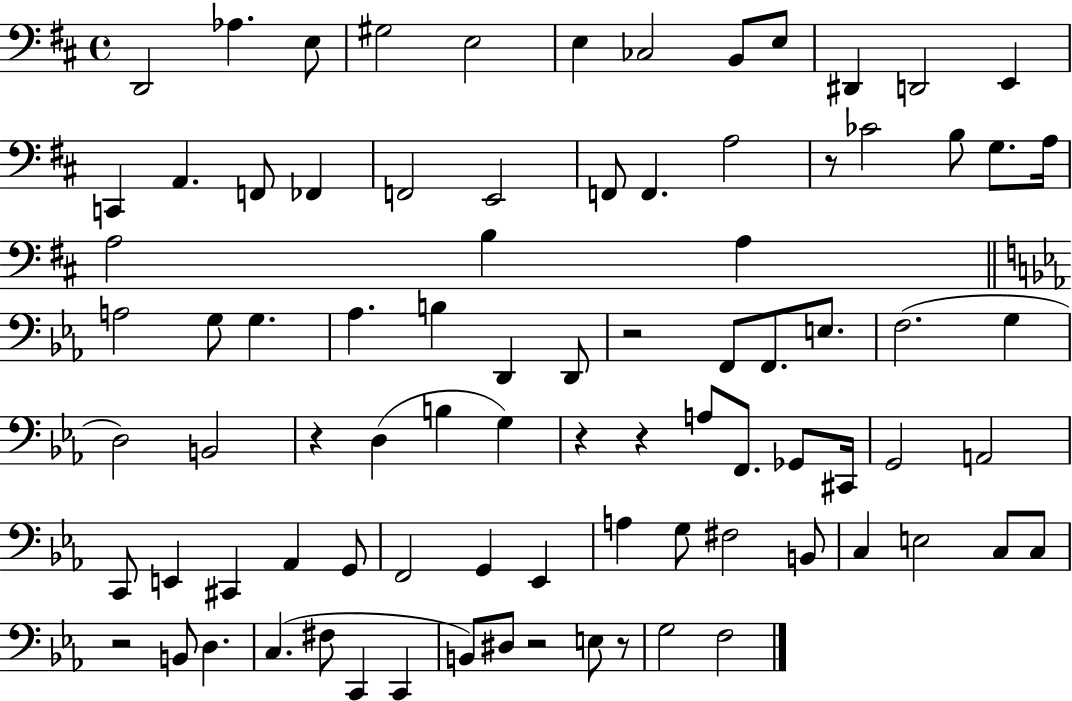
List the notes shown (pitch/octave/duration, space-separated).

D2/h Ab3/q. E3/e G#3/h E3/h E3/q Cb3/h B2/e E3/e D#2/q D2/h E2/q C2/q A2/q. F2/e Fb2/q F2/h E2/h F2/e F2/q. A3/h R/e Cb4/h B3/e G3/e. A3/s A3/h B3/q A3/q A3/h G3/e G3/q. Ab3/q. B3/q D2/q D2/e R/h F2/e F2/e. E3/e. F3/h. G3/q D3/h B2/h R/q D3/q B3/q G3/q R/q R/q A3/e F2/e. Gb2/e C#2/s G2/h A2/h C2/e E2/q C#2/q Ab2/q G2/e F2/h G2/q Eb2/q A3/q G3/e F#3/h B2/e C3/q E3/h C3/e C3/e R/h B2/e D3/q. C3/q. F#3/e C2/q C2/q B2/e D#3/e R/h E3/e R/e G3/h F3/h